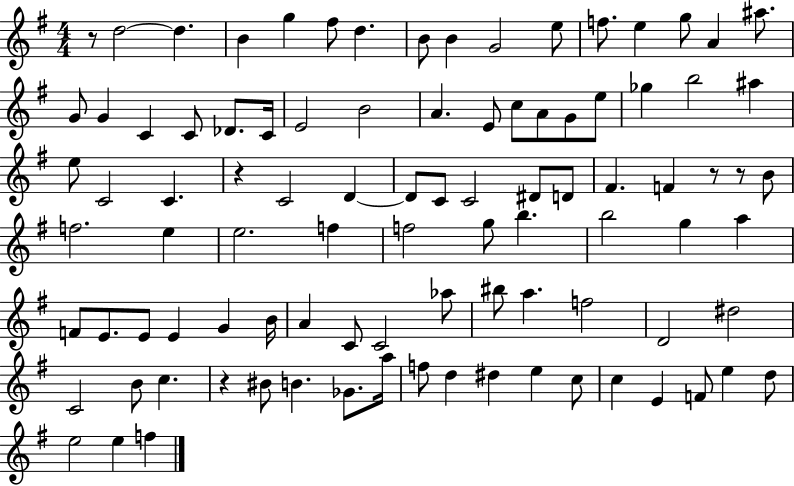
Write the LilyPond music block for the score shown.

{
  \clef treble
  \numericTimeSignature
  \time 4/4
  \key g \major
  r8 d''2~ d''4. | b'4 g''4 fis''8 d''4. | b'8 b'4 g'2 e''8 | f''8. e''4 g''8 a'4 ais''8. | \break g'8 g'4 c'4 c'8 des'8. c'16 | e'2 b'2 | a'4. e'8 c''8 a'8 g'8 e''8 | ges''4 b''2 ais''4 | \break e''8 c'2 c'4. | r4 c'2 d'4~ | d'8 c'8 c'2 dis'8 d'8 | fis'4. f'4 r8 r8 b'8 | \break f''2. e''4 | e''2. f''4 | f''2 g''8 b''4. | b''2 g''4 a''4 | \break f'8 e'8. e'8 e'4 g'4 b'16 | a'4 c'8 c'2 aes''8 | bis''8 a''4. f''2 | d'2 dis''2 | \break c'2 b'8 c''4. | r4 bis'8 b'4. ges'8. a''16 | f''8 d''4 dis''4 e''4 c''8 | c''4 e'4 f'8 e''4 d''8 | \break e''2 e''4 f''4 | \bar "|."
}